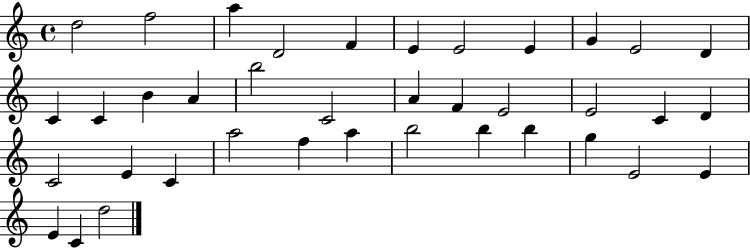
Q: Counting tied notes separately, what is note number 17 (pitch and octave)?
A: C4